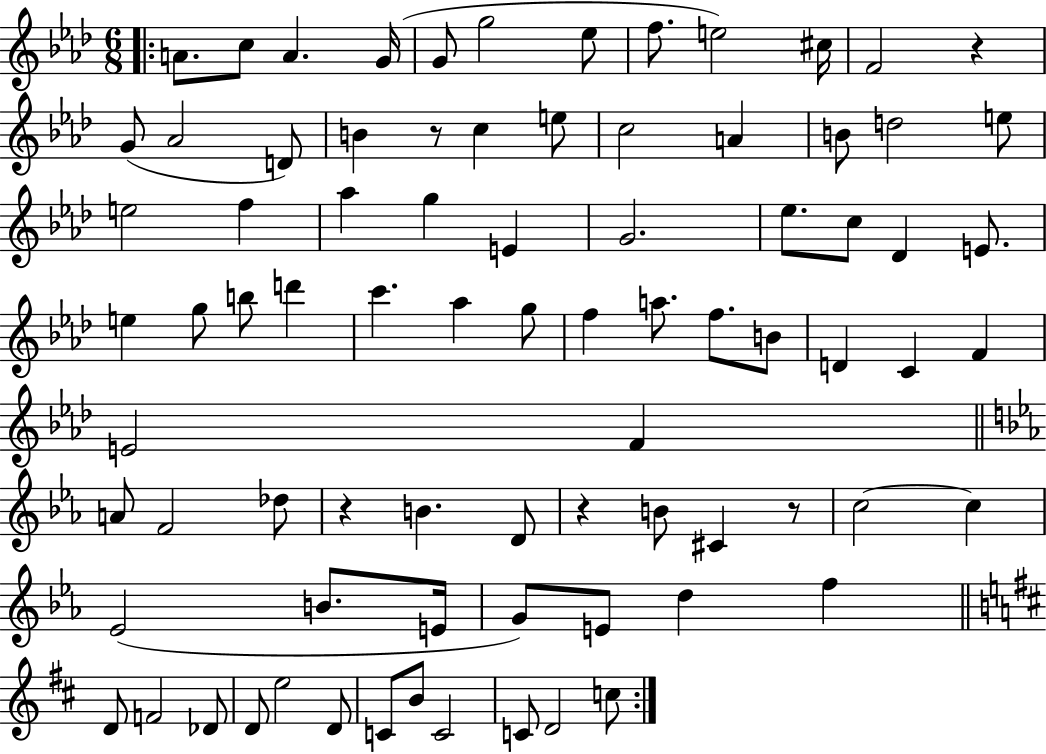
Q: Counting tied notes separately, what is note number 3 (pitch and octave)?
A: A4